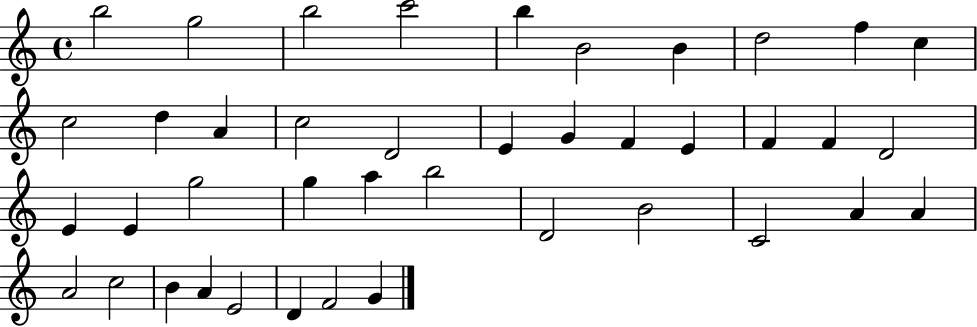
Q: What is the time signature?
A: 4/4